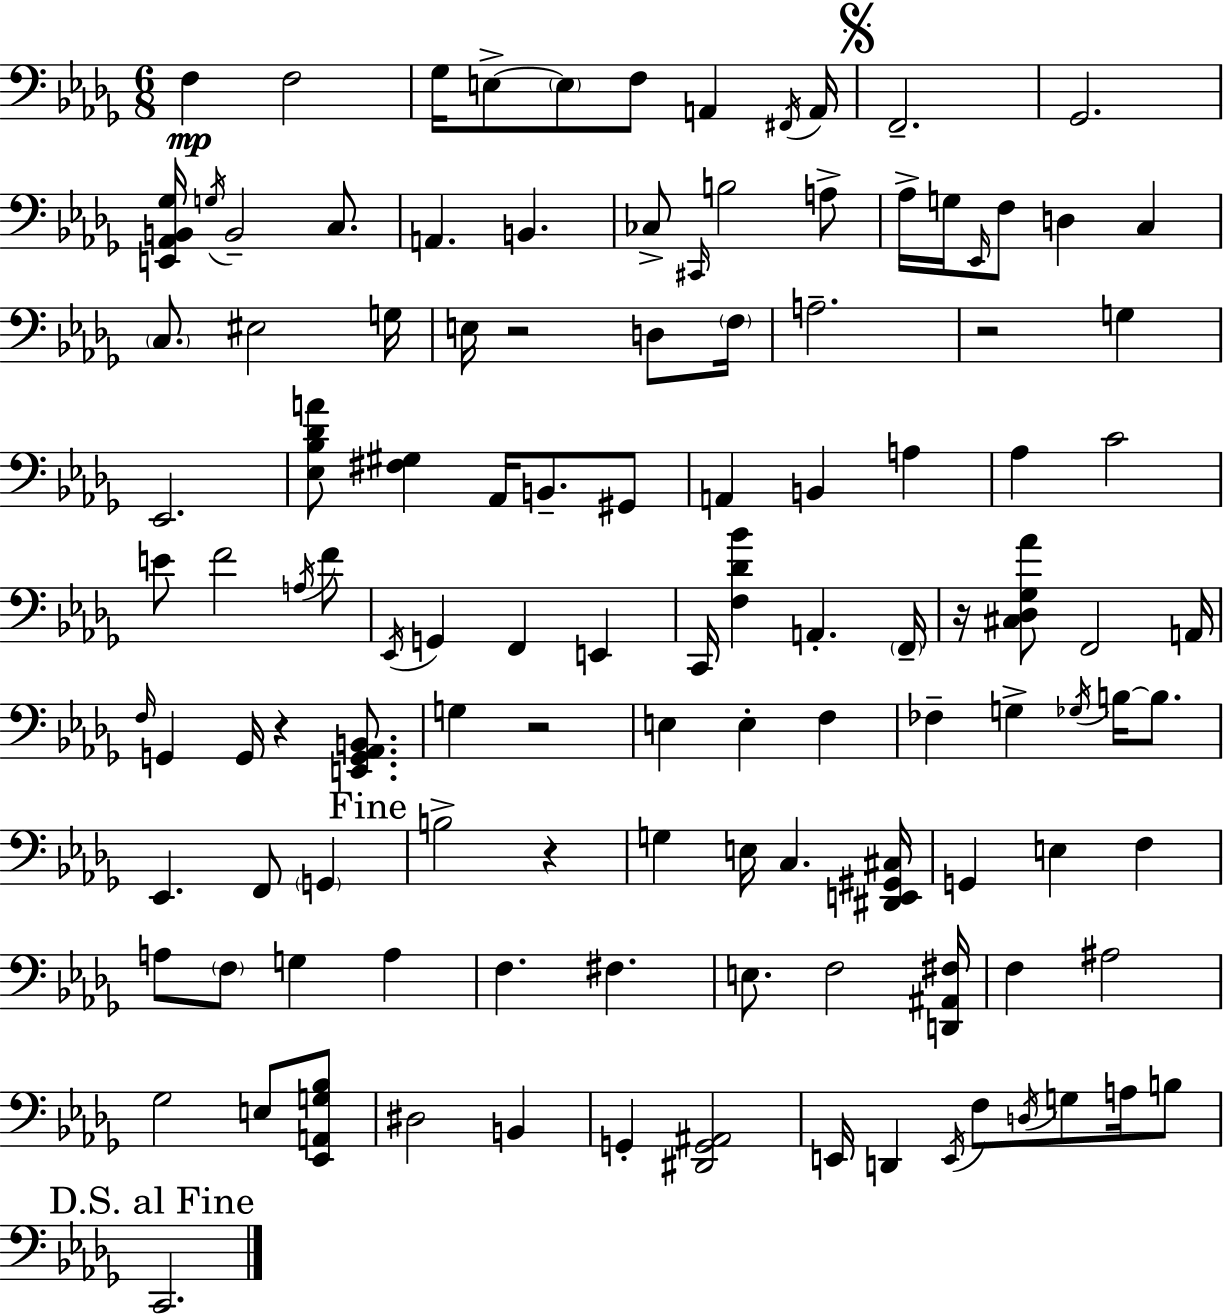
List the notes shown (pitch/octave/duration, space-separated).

F3/q F3/h Gb3/s E3/e E3/e F3/e A2/q {F#2/s} A2/s F2/h. Gb2/h. [E2,Ab2,B2,Gb3]/s {G3/s} B2/h C3/e. A2/q. B2/q. Cb3/e {C#2/s} B3/h A3/e Ab3/s G3/s {Eb2/s} F3/e D3/q C3/q C3/e. E#3/h G3/s E3/s R/h D3/e F3/s A3/h. R/h G3/q Eb2/h. [Eb3,Bb3,Db4,A4]/e [F#3,G#3]/q Ab2/s B2/e. G#2/e A2/q B2/q A3/q Ab3/q C4/h E4/e F4/h {A3/s} F4/e {Eb2/s} G2/q F2/q E2/q C2/s [F3,Db4,Bb4]/q A2/q. F2/s R/s [C#3,Db3,Gb3,Ab4]/e F2/h A2/s {F3/s} G2/q G2/s R/q [E2,G2,Ab2,B2]/e. G3/q R/h E3/q E3/q F3/q Fb3/q G3/q {Gb3/s} B3/s B3/e. Eb2/q. F2/e G2/q B3/h R/q G3/q E3/s C3/q. [D#2,E2,G#2,C#3]/s G2/q E3/q F3/q A3/e F3/e G3/q A3/q F3/q. F#3/q. E3/e. F3/h [D2,A#2,F#3]/s F3/q A#3/h Gb3/h E3/e [Eb2,A2,G3,Bb3]/e D#3/h B2/q G2/q [D#2,G2,A#2]/h E2/s D2/q {E2/s} F3/e {D3/s} G3/e A3/s B3/e C2/h.